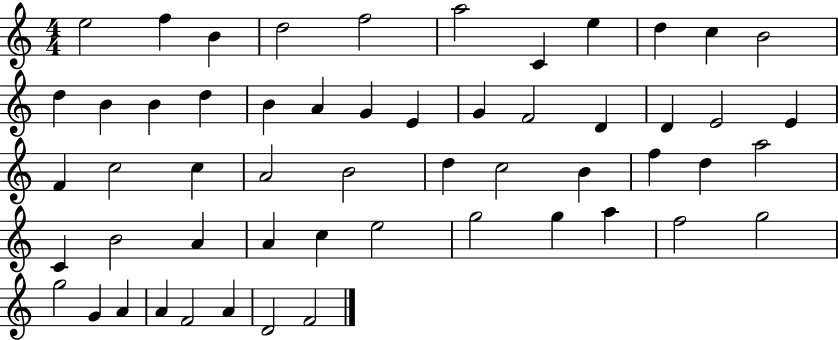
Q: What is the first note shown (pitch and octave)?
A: E5